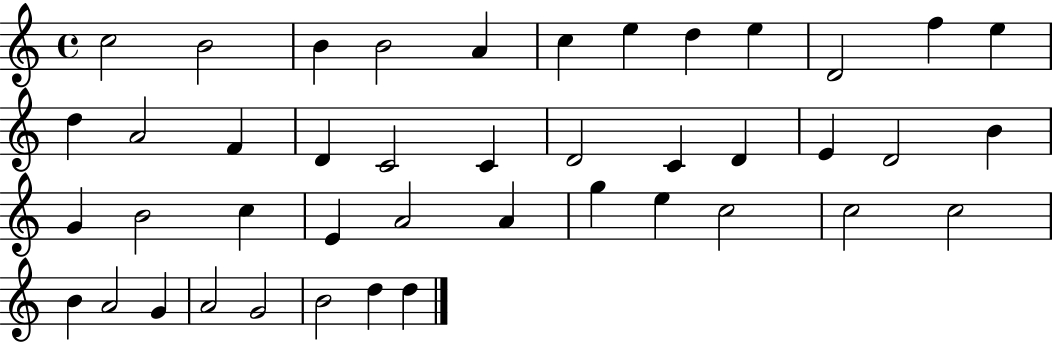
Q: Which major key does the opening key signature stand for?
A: C major